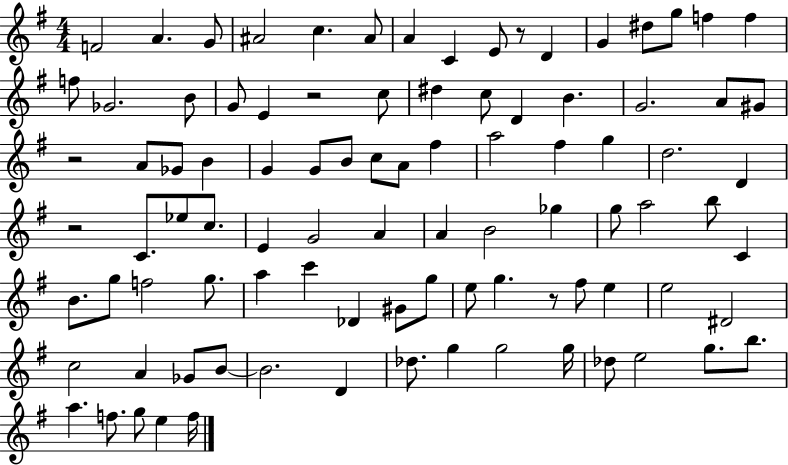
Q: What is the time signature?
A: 4/4